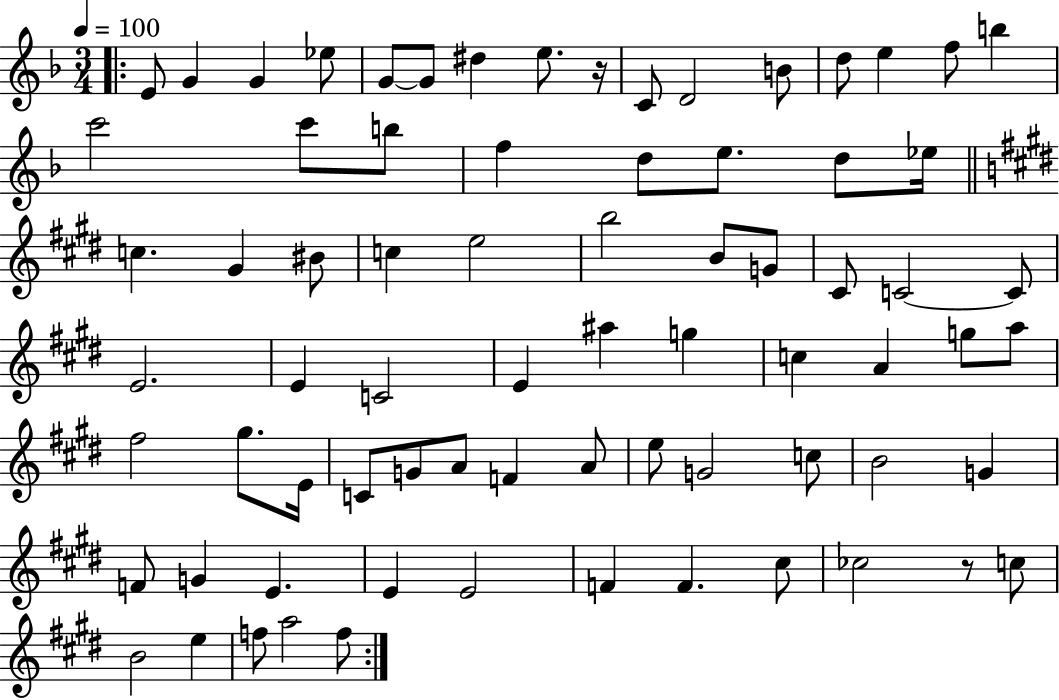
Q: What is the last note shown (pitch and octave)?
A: F5